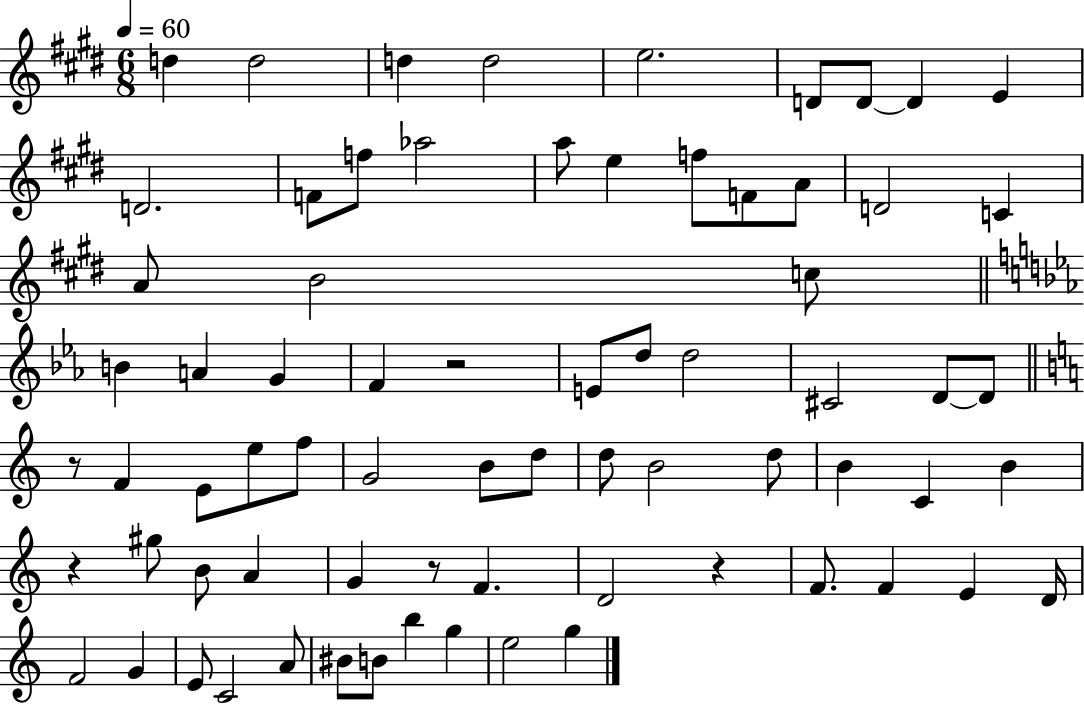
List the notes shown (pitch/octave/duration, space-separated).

D5/q D5/h D5/q D5/h E5/h. D4/e D4/e D4/q E4/q D4/h. F4/e F5/e Ab5/h A5/e E5/q F5/e F4/e A4/e D4/h C4/q A4/e B4/h C5/e B4/q A4/q G4/q F4/q R/h E4/e D5/e D5/h C#4/h D4/e D4/e R/e F4/q E4/e E5/e F5/e G4/h B4/e D5/e D5/e B4/h D5/e B4/q C4/q B4/q R/q G#5/e B4/e A4/q G4/q R/e F4/q. D4/h R/q F4/e. F4/q E4/q D4/s F4/h G4/q E4/e C4/h A4/e B#4/e B4/e B5/q G5/q E5/h G5/q